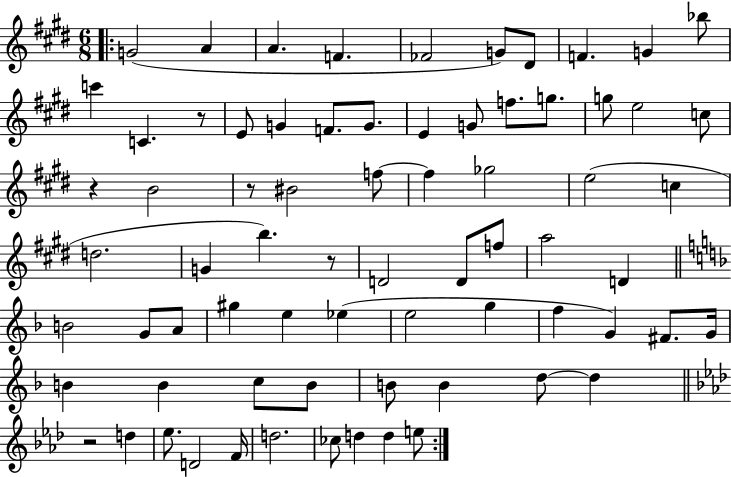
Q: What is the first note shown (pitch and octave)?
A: G4